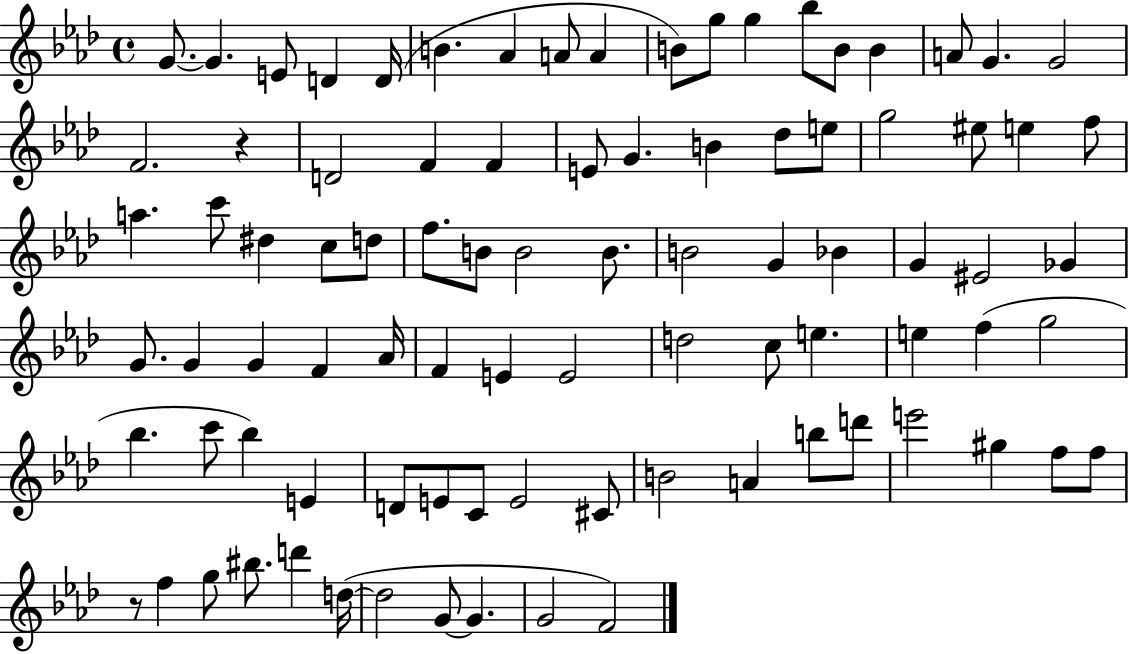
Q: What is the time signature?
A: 4/4